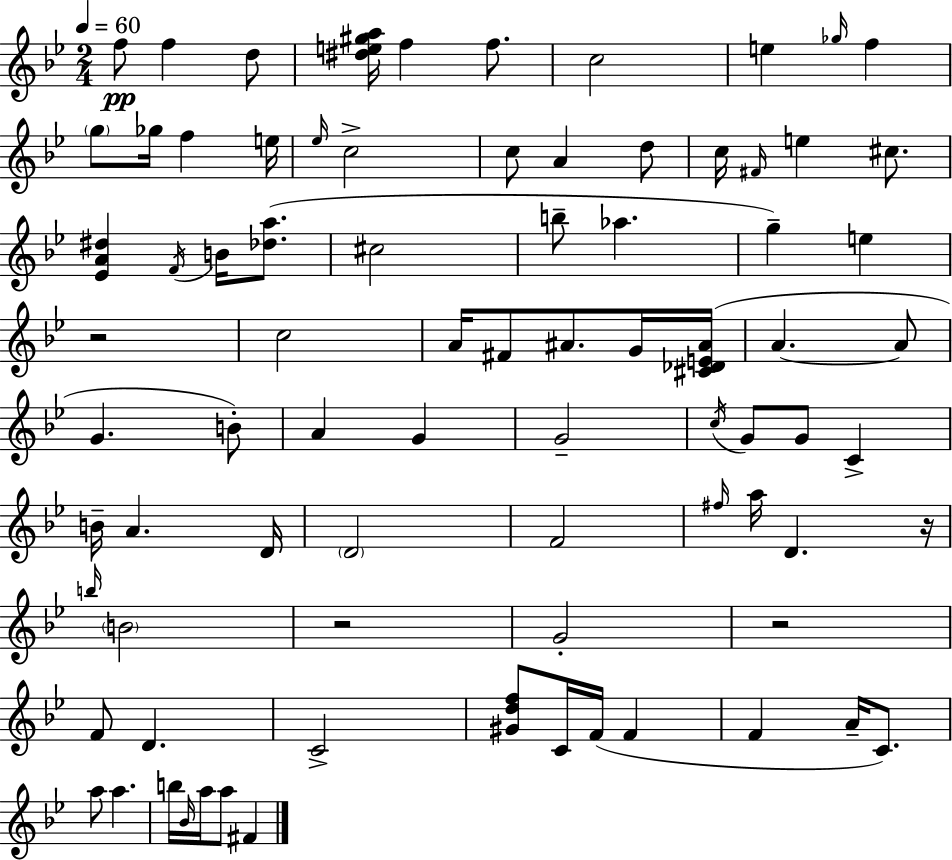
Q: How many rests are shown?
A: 4